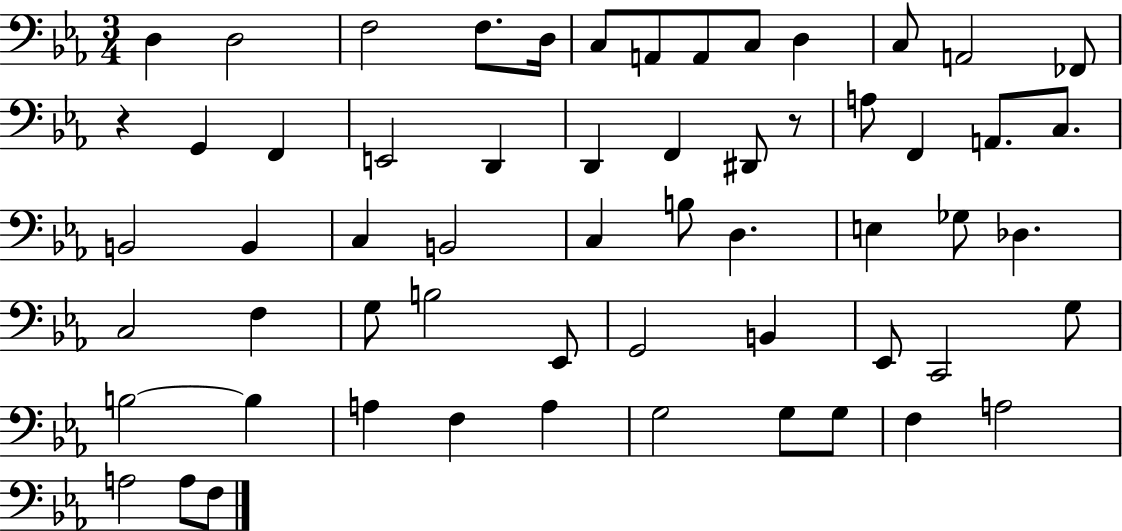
X:1
T:
M:3/4
L:1/8
K:Eb clef=bass
D,2 D,4 | F,4 F,3/2 D,/2 | C, =A,, =A,, C, D,2 | C, =A,,4 _F,, |
z2 G,,2 F,,2 | =E,,4 D,,2 | D,,2 F,,2 ^D,, z | =A, F,,2 =A,,3/2 C,3/2 |
=B,,4 =B,,2 | C,2 =B,,4 | C,2 =B, D,3 | =E,2 _G, _D,3 |
C,4 F,2 | G, =B,4 E,, | G,,4 =B,,2 | E,, C,,4 G, |
=B,4- =B,2 | =A,2 F,2 =A,2 | G,4 G, G, | F,2 =A,4 |
=A,4 =A, F, |]